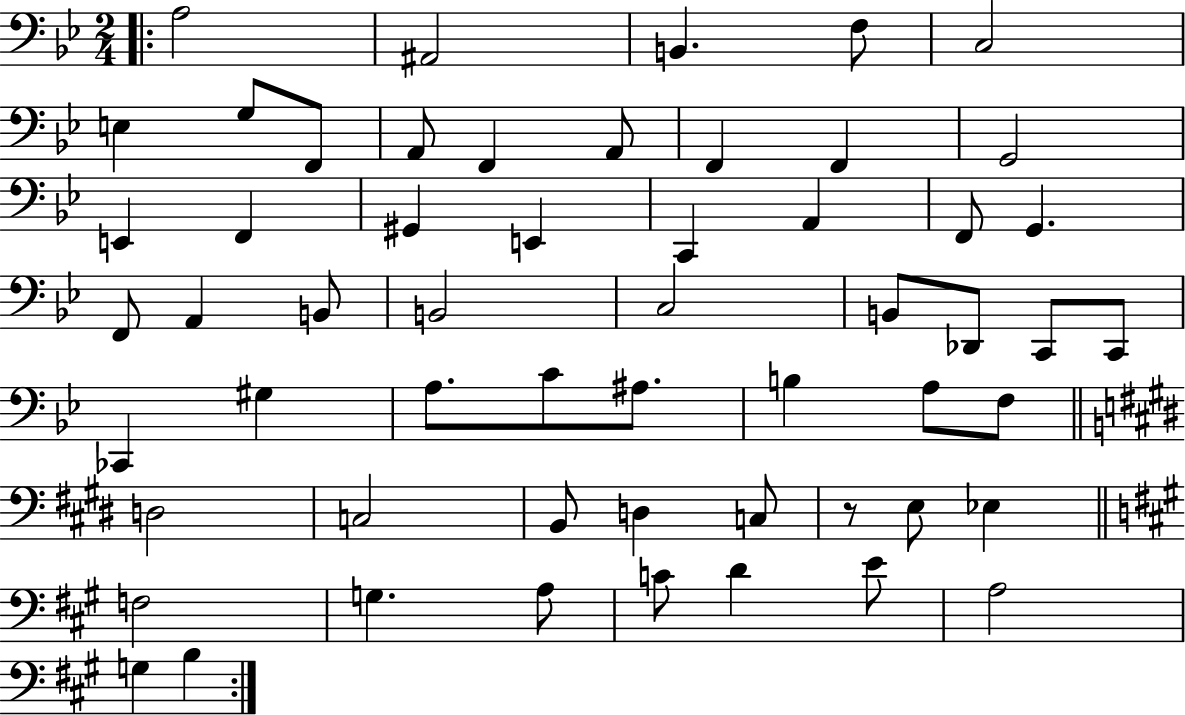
X:1
T:
M:2/4
L:1/8
K:Bb clef=bass
|: A,4 | ^A,,4 | =B,,3 F, | C,4 |
=E,2 G, F,, | A,, F,,2 A,, | F,,2 F,,2 | G,,4 |
=E,,2 F,,2 | ^G,,2 =E,,2 | C,,2 A,,2 | F,, G,,3 |
F,, A,,2 =B,, | =B,,4 | C,4 | =B,, _D,, C,, C,, |
_C,,2 ^G,2 | A,3/2 C ^A,3/2 | =B,2 A, F, ||
K:E clef=bass
=D,4 | =C,4 | B,, =D,2 =C, | z E, _E,2 ||
K:A clef=bass
=F,4 | =G,3 A, | =C D2 E | A,4 |
=G,2 B,2 :|